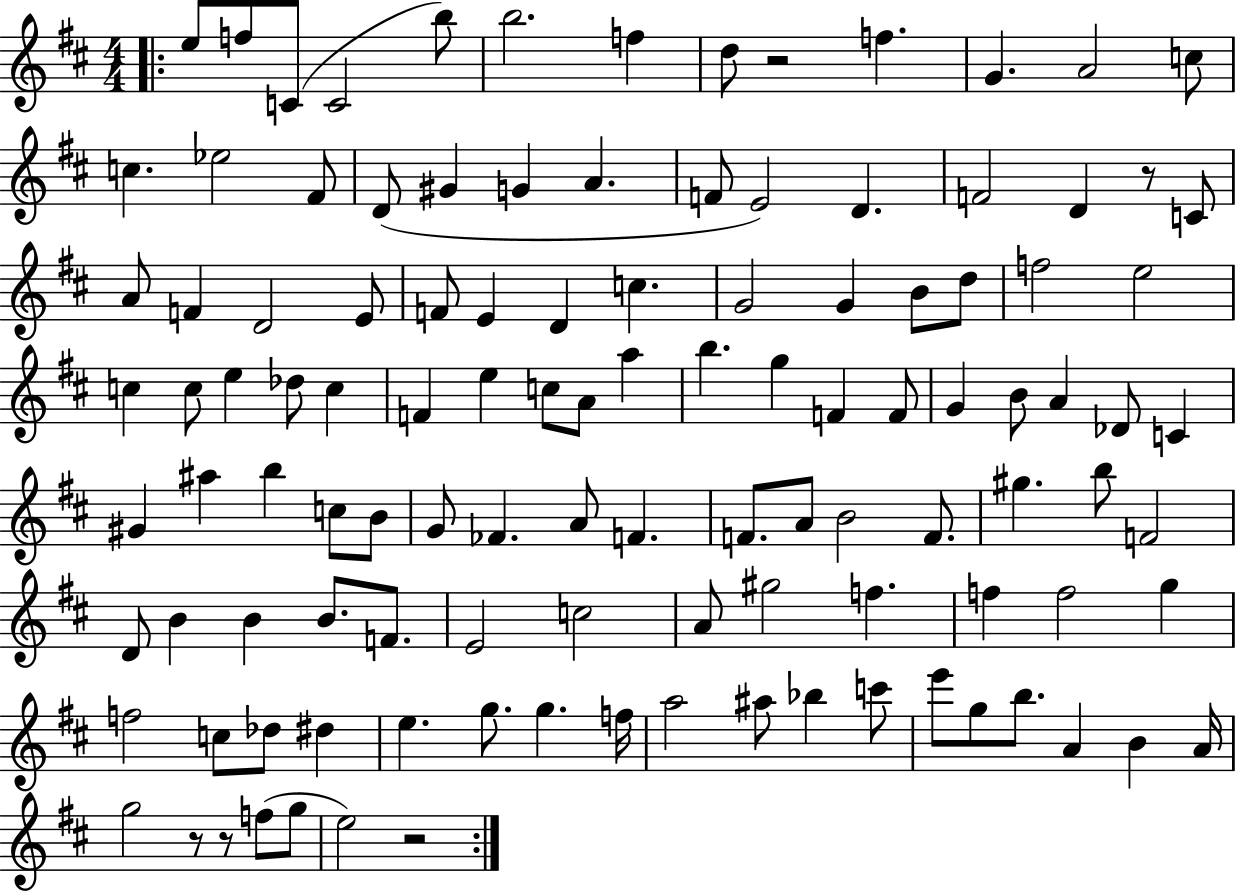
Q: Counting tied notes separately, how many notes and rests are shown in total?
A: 114